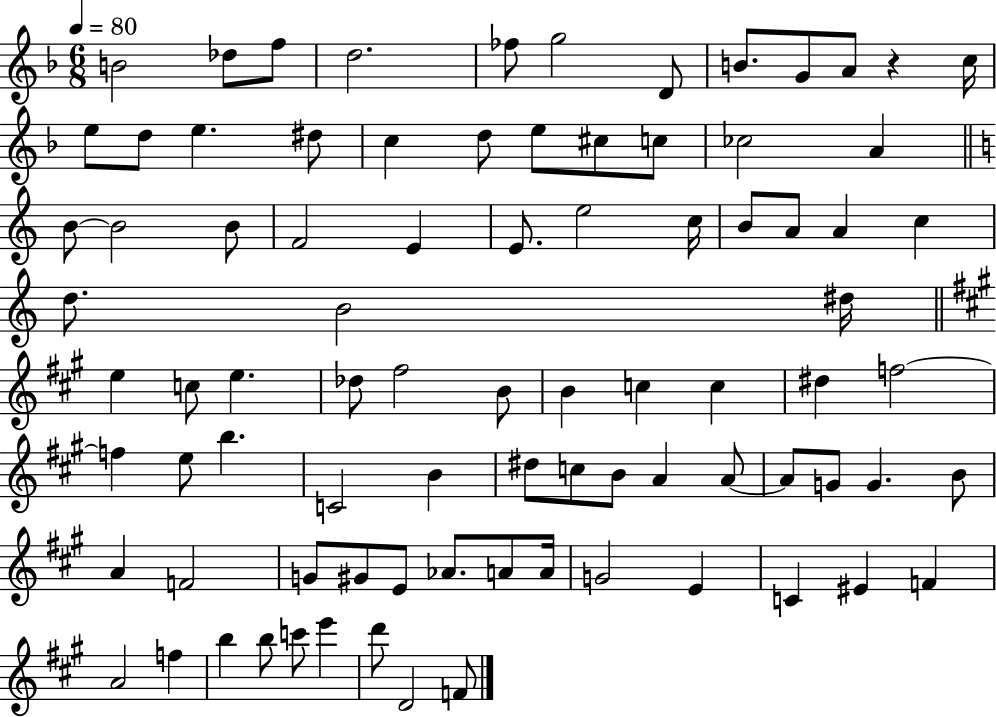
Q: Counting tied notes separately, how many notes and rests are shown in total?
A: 85